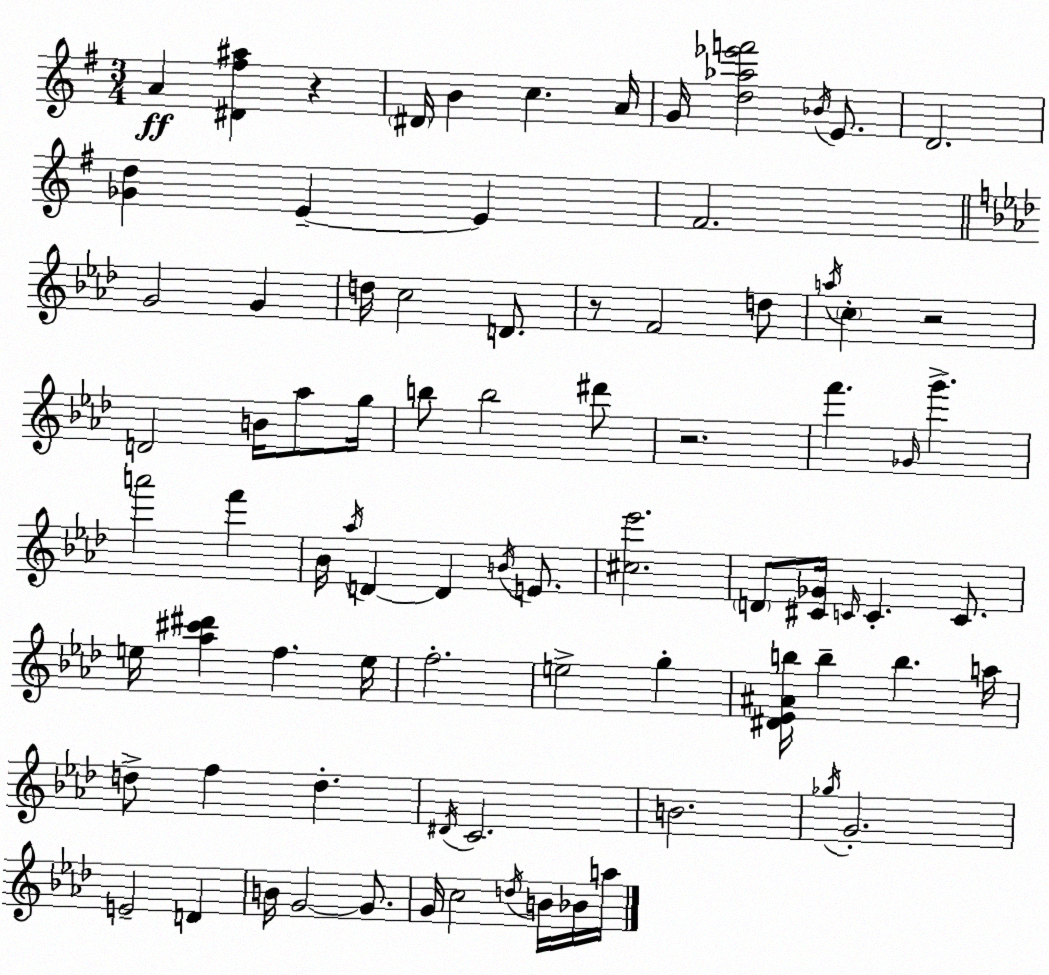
X:1
T:
M:3/4
L:1/8
K:Em
!ff!A2 [^Df^a]2 z2 | ^D/2 B2 c3 A/2 | G/2 [d_a_e'=f']4 {/_B/2} =E3/2 | D6 |
[_Gd]2 !tenuto!E2- E2 | F6 ||
K:Ab
G4 G2 | =d/2 c4 =D3/2 | z F4 =d | {/=a/2} .c2 z4 |
=D4 =B/2 a g/2 | =b =b4 ^d' | z6 | f'3 {_G/2} !accent!=g'3 |
=a'4 f'2 | B/2 {/a/2} =D2- =D2 {/=B/2} =E3/2 | [^ce']6 | =D [^C_G]/2 {=C/2} .=C3 =C3/2 |
=e/2 [a^c'^d']2 f3 =e/2 | .f6 | !accent!=e4 .g2 | [^DE^A=b]/2 !tenuto!=b2 =b3 =a/2 |
!accent!=d f2 .=d3 | {/^D/2} C6 | =B6 | {/_g/2} .=G6 |
!tenuto!=E4 =D2 | =B/2 G4- G3/2 | G/2 c4 {/=d/2} =B/2 _B/2 =a/2 |]